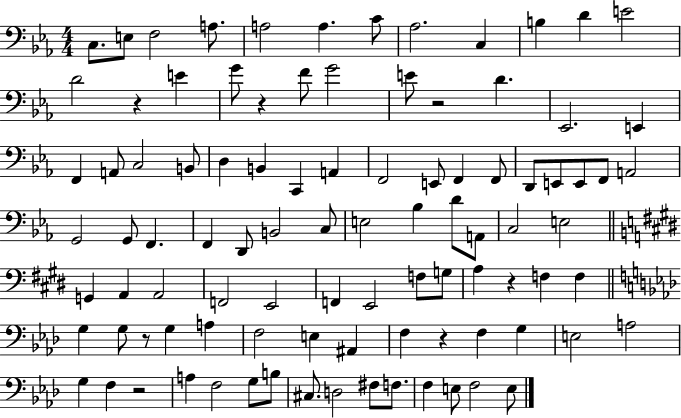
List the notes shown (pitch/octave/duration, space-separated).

C3/e. E3/e F3/h A3/e. A3/h A3/q. C4/e Ab3/h. C3/q B3/q D4/q E4/h D4/h R/q E4/q G4/e R/q F4/e G4/h E4/e R/h D4/q. Eb2/h. E2/q F2/q A2/e C3/h B2/e D3/q B2/q C2/q A2/q F2/h E2/e F2/q F2/e D2/e E2/e E2/e F2/e A2/h G2/h G2/e F2/q. F2/q D2/e B2/h C3/e E3/h Bb3/q D4/e A2/e C3/h E3/h G2/q A2/q A2/h F2/h E2/h F2/q E2/h F3/e G3/e A3/q R/q F3/q F3/q G3/q G3/e R/e G3/q A3/q F3/h E3/q A#2/q F3/q R/q F3/q G3/q E3/h A3/h G3/q F3/q R/h A3/q F3/h G3/e B3/e C#3/e. D3/h F#3/e F3/e. F3/q E3/e F3/h E3/e